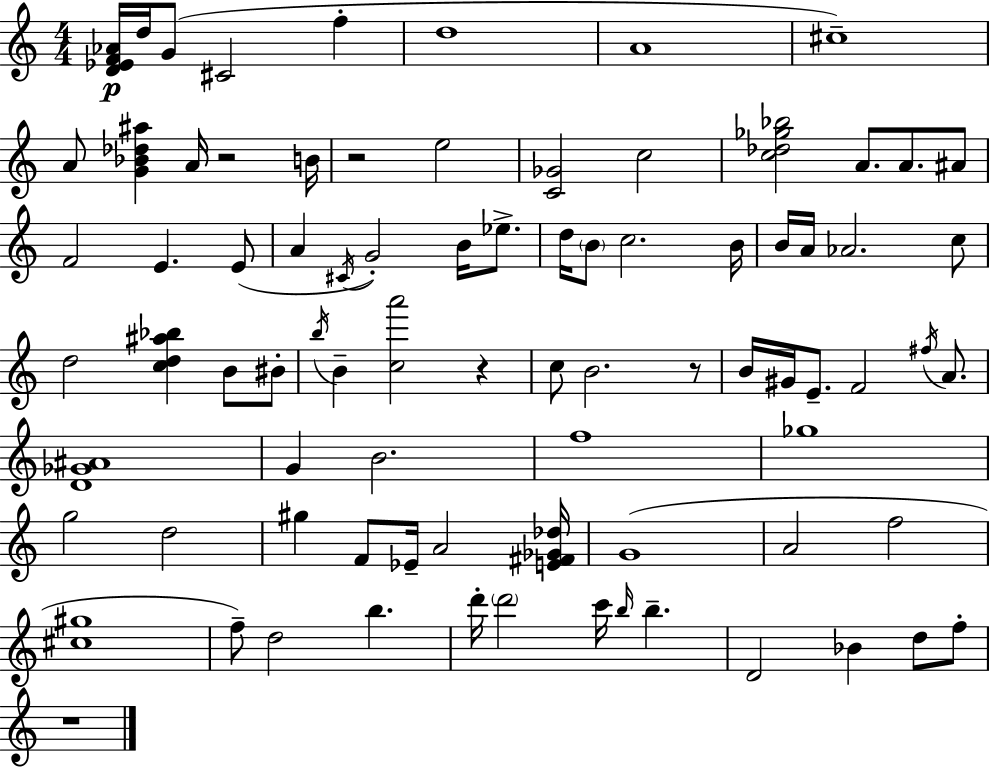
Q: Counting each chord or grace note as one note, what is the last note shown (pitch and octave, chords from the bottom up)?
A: F5